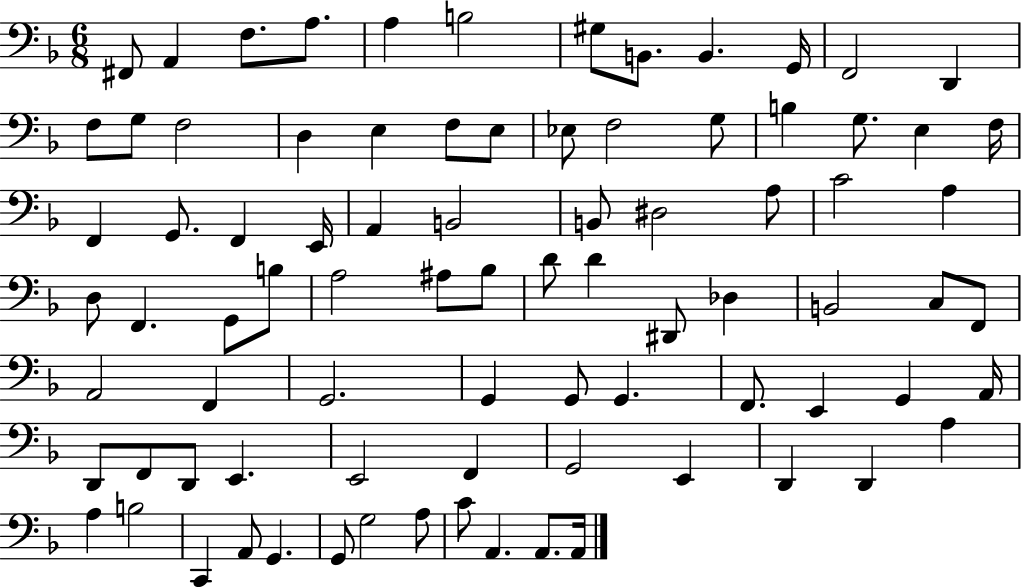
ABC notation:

X:1
T:
M:6/8
L:1/8
K:F clef=bass
^F,, A,,2 =F,3/2 A,3/2 | A,2 =B,4 | ^G, =B,,3/2 =B,,3 =G,,/2 | F,,4 D,,2 |
F, G, F,4 | D,2 E,2 F, E, | _E, F,4 G, | =B,2 G,3/2 E,2 F,/2 |
F,,2 G,,3/2 F,,2 E,,/2 | A,,2 =B,,4 | =B,, ^D,4 A, | C4 A,2 |
D, F,,3 G,, =B, | A,4 ^A, B, | D D2 ^D,, _D,2 | =B,,4 C, F,, |
A,,4 F,,2 | G,,6 | G,,2 G,, G,,3 | F,,3/2 E,,2 G,,2 A,,/2 |
D,, F,, D,, E,,3 | E,,4 F,,2 | G,,4 E,,2 | D,,2 D,,2 A,2 |
A,2 =B,4 | C,,2 A,, G,,3 | G,, G,4 A, | C A,,3 A,,3/2 A,,/2 |]